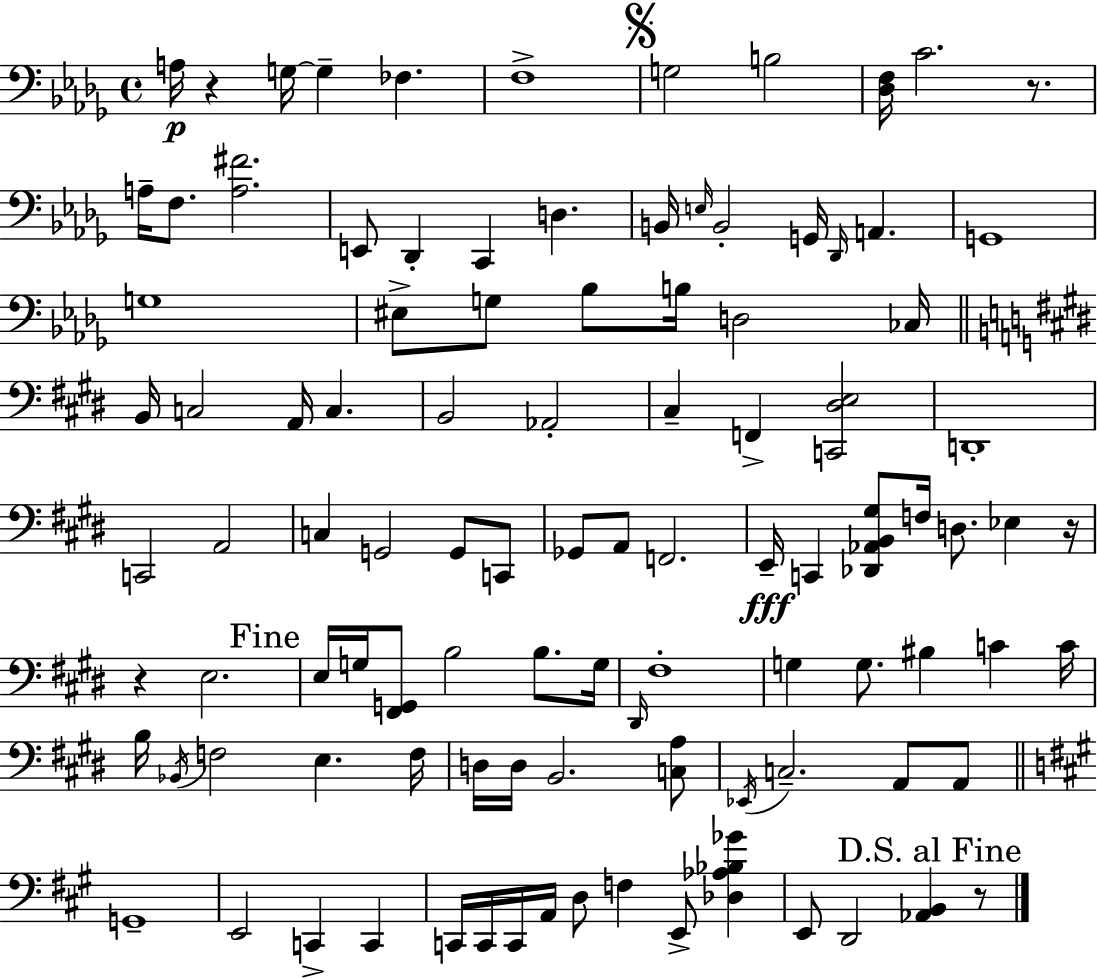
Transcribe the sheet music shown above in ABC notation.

X:1
T:
M:C
L:1/8
K:Bbm clef=bass
!p!=A,/2 z2 =G,/2- !tenuto!=G,2 _F,3 | !accent!F,8 !segno!| =G,4 =B,4 | [D,F,]/2 C6 z3/2 |
!tenuto!=A,/2 F,3/2 [=A,^F]6 | =E,, .D,,2 C,,2 =D,3 | =B,,/2 {=E,/2} .=B,,4 =G,,/2 {D,,/2} =A,,3 | =G,,8 |
=G,8 | !accent!^E, =G, B, =B,/2 =D,4 _C,/2 ||
K:E clef=bass
B,,/2 =C,4 A,,/2 =C,3 | B,,4 ._A,,4 | !tenuto!C,2 !accent!=F,,2 [=C,,D,E,]4 | .=D,,8 |
=C,,4 A,,4 | =C,2 =G,,4 =G,, =C,, | _G,, A,, =F,,6 | !fff!!tenuto!E,,/2 =C,,2 [_D,,_A,,B,,G,] =F,/2 =D,3/2 _E,2 z/2 |
z2 E,6 "^Fine"| E,/2 =G,/2 [F,,=G,,] B,4 B,3/2 =G,/2 | {D,,/2} .F,8 | =G,2 =G,3/2 ^B,2 =C2 =C/2 |
B,/2 {/_B,,/2} =F,4 E,3 =F,/2 | =D,/2 =D,/2 B,,6 [=C,A,] | {/_E,,/2} !tenuto!=C,6 A,, A,, ||
K:A clef=bass
!tenuto!=G,,8 | E,,4 !accent!=C,,2 =C,,2 | =C,,/2 =C,,/2 =C,,/2 A,,/2 D, =F,2 !accent!E,, [_D,_A,_B,_G]2 | E,, D,,4 [_A,,B,,]2 z "^D.S. al Fine"|]